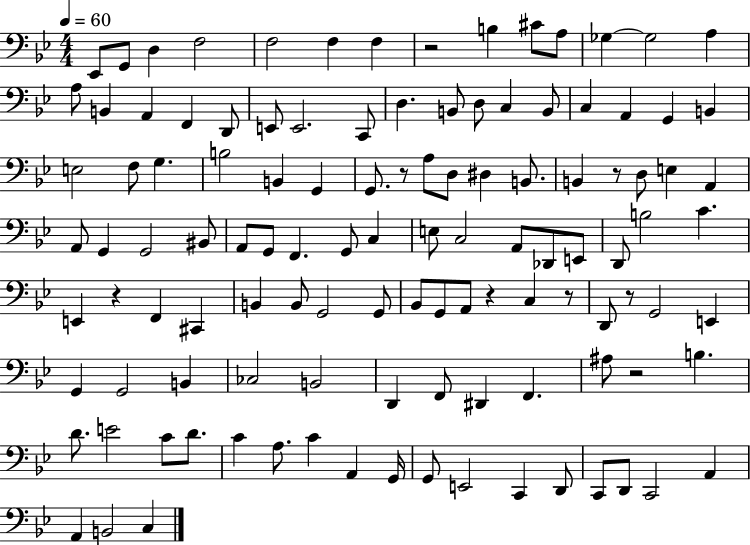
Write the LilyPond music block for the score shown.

{
  \clef bass
  \numericTimeSignature
  \time 4/4
  \key bes \major
  \tempo 4 = 60
  ees,8 g,8 d4 f2 | f2 f4 f4 | r2 b4 cis'8 a8 | ges4~ ges2 a4 | \break a8 b,4 a,4 f,4 d,8 | e,8 e,2. c,8 | d4. b,8 d8 c4 b,8 | c4 a,4 g,4 b,4 | \break e2 f8 g4. | b2 b,4 g,4 | g,8. r8 a8 d8 dis4 b,8. | b,4 r8 d8 e4 a,4 | \break a,8 g,4 g,2 bis,8 | a,8 g,8 f,4. g,8 c4 | e8 c2 a,8 des,8 e,8 | d,8 b2 c'4. | \break e,4 r4 f,4 cis,4 | b,4 b,8 g,2 g,8 | bes,8 g,8 a,8 r4 c4 r8 | d,8 r8 g,2 e,4 | \break g,4 g,2 b,4 | ces2 b,2 | d,4 f,8 dis,4 f,4. | ais8 r2 b4. | \break d'8. e'2 c'8 d'8. | c'4 a8. c'4 a,4 g,16 | g,8 e,2 c,4 d,8 | c,8 d,8 c,2 a,4 | \break a,4 b,2 c4 | \bar "|."
}